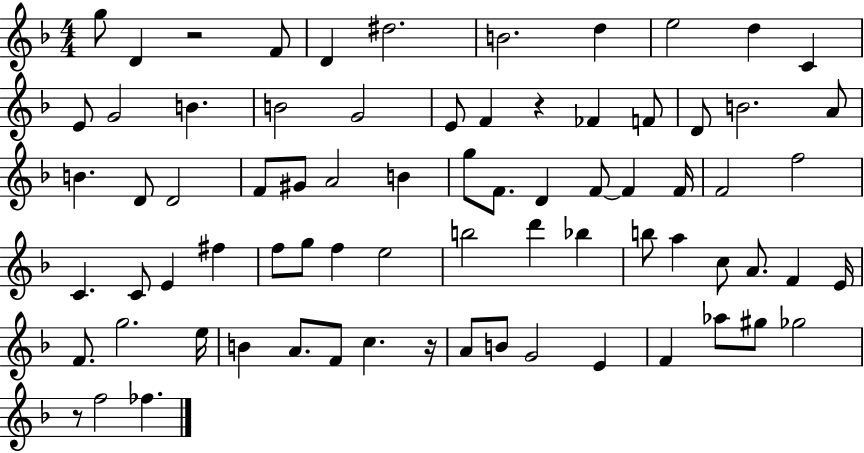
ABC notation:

X:1
T:
M:4/4
L:1/8
K:F
g D2 z4 F | D2 ^d6 | =B6 d2 | e4 d2 C2 |
E G4 =B3 | =B4 G4 | E F2 z2 _F2 =F | D =B6 A |
=B3 D D4 | F ^G A4 =B2 | g F3/2 D2 F- F2 F/2 | F4 f4 |
C3 C E2 ^f2 | f g f2 e4 | =b4 d'2 _b2 | =b a2 c A3/2 F2 E/2 |
F3/2 g6 e/2 | =B2 A3/2 F c3 z/2 | A =B G4 E2 | F2 _a ^g _g4 |
z f4 _f3 |]